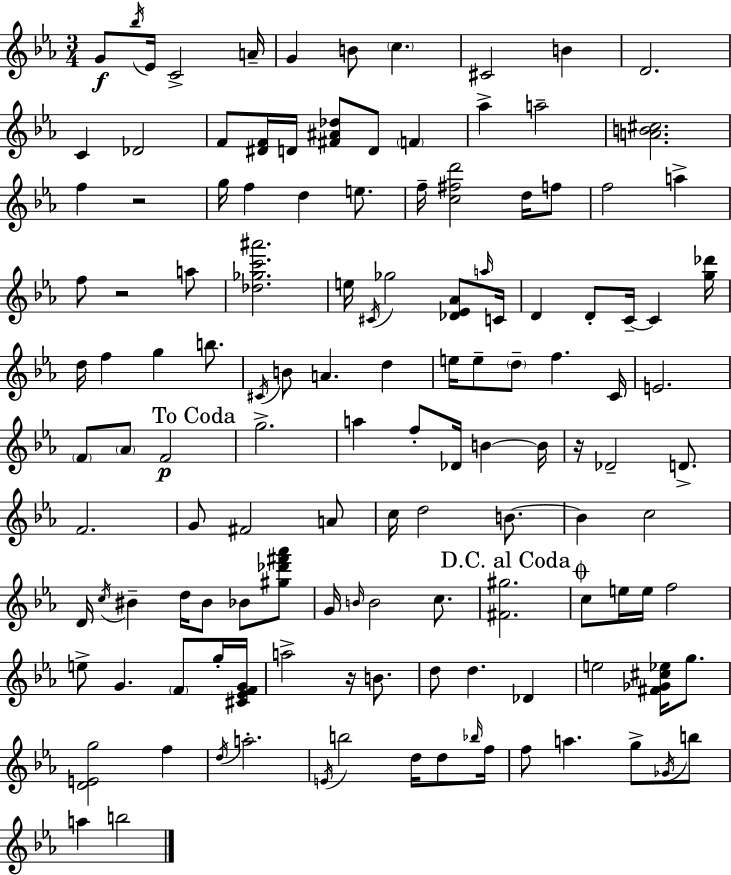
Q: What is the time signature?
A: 3/4